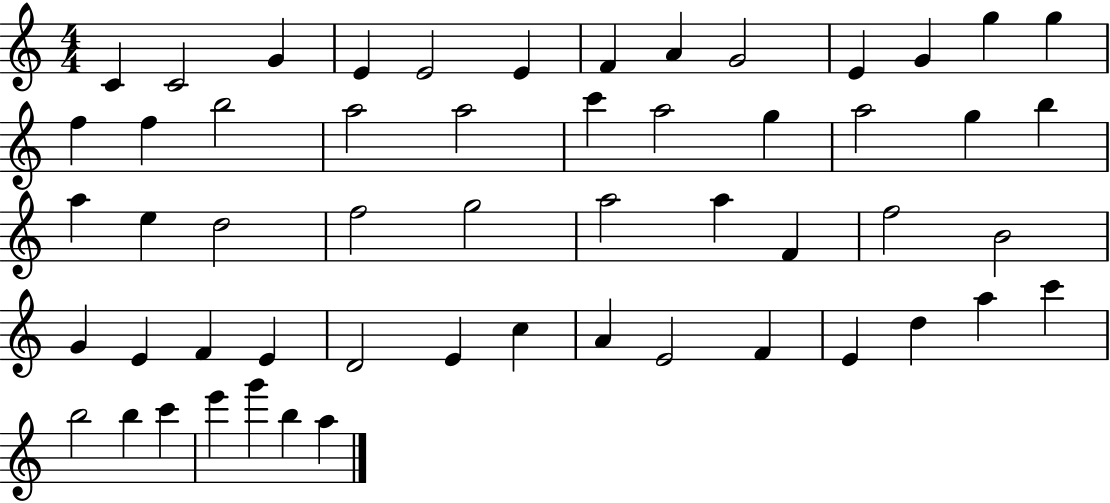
C4/q C4/h G4/q E4/q E4/h E4/q F4/q A4/q G4/h E4/q G4/q G5/q G5/q F5/q F5/q B5/h A5/h A5/h C6/q A5/h G5/q A5/h G5/q B5/q A5/q E5/q D5/h F5/h G5/h A5/h A5/q F4/q F5/h B4/h G4/q E4/q F4/q E4/q D4/h E4/q C5/q A4/q E4/h F4/q E4/q D5/q A5/q C6/q B5/h B5/q C6/q E6/q G6/q B5/q A5/q